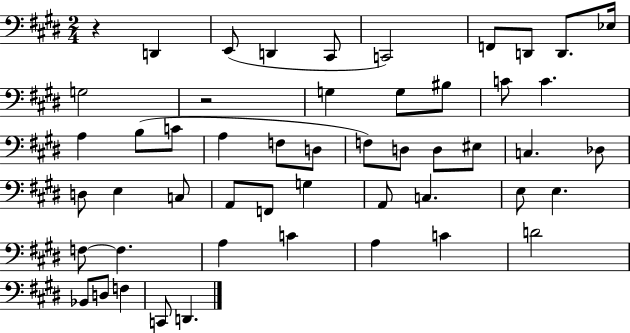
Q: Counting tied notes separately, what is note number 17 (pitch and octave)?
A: B3